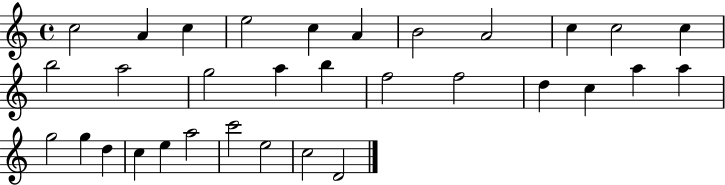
X:1
T:
M:C
L:1/8
K:C
c4 A2 c2 | e4 c2 A2 | B4 A4 | c2 c4 c2 |
b4 a4 | g4 a2 b2 | f4 f4 | d2 c2 a2 a2 |
g4 g2 d2 | c2 e2 a4 | c'4 e4 | c4 D4 |]